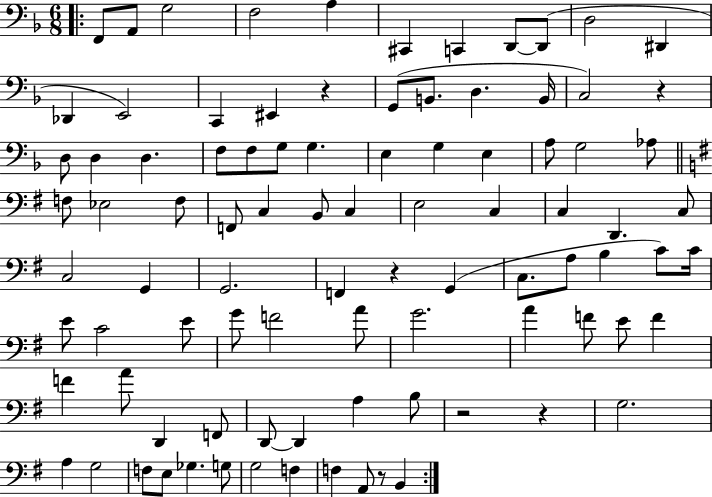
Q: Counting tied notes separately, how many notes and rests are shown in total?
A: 92